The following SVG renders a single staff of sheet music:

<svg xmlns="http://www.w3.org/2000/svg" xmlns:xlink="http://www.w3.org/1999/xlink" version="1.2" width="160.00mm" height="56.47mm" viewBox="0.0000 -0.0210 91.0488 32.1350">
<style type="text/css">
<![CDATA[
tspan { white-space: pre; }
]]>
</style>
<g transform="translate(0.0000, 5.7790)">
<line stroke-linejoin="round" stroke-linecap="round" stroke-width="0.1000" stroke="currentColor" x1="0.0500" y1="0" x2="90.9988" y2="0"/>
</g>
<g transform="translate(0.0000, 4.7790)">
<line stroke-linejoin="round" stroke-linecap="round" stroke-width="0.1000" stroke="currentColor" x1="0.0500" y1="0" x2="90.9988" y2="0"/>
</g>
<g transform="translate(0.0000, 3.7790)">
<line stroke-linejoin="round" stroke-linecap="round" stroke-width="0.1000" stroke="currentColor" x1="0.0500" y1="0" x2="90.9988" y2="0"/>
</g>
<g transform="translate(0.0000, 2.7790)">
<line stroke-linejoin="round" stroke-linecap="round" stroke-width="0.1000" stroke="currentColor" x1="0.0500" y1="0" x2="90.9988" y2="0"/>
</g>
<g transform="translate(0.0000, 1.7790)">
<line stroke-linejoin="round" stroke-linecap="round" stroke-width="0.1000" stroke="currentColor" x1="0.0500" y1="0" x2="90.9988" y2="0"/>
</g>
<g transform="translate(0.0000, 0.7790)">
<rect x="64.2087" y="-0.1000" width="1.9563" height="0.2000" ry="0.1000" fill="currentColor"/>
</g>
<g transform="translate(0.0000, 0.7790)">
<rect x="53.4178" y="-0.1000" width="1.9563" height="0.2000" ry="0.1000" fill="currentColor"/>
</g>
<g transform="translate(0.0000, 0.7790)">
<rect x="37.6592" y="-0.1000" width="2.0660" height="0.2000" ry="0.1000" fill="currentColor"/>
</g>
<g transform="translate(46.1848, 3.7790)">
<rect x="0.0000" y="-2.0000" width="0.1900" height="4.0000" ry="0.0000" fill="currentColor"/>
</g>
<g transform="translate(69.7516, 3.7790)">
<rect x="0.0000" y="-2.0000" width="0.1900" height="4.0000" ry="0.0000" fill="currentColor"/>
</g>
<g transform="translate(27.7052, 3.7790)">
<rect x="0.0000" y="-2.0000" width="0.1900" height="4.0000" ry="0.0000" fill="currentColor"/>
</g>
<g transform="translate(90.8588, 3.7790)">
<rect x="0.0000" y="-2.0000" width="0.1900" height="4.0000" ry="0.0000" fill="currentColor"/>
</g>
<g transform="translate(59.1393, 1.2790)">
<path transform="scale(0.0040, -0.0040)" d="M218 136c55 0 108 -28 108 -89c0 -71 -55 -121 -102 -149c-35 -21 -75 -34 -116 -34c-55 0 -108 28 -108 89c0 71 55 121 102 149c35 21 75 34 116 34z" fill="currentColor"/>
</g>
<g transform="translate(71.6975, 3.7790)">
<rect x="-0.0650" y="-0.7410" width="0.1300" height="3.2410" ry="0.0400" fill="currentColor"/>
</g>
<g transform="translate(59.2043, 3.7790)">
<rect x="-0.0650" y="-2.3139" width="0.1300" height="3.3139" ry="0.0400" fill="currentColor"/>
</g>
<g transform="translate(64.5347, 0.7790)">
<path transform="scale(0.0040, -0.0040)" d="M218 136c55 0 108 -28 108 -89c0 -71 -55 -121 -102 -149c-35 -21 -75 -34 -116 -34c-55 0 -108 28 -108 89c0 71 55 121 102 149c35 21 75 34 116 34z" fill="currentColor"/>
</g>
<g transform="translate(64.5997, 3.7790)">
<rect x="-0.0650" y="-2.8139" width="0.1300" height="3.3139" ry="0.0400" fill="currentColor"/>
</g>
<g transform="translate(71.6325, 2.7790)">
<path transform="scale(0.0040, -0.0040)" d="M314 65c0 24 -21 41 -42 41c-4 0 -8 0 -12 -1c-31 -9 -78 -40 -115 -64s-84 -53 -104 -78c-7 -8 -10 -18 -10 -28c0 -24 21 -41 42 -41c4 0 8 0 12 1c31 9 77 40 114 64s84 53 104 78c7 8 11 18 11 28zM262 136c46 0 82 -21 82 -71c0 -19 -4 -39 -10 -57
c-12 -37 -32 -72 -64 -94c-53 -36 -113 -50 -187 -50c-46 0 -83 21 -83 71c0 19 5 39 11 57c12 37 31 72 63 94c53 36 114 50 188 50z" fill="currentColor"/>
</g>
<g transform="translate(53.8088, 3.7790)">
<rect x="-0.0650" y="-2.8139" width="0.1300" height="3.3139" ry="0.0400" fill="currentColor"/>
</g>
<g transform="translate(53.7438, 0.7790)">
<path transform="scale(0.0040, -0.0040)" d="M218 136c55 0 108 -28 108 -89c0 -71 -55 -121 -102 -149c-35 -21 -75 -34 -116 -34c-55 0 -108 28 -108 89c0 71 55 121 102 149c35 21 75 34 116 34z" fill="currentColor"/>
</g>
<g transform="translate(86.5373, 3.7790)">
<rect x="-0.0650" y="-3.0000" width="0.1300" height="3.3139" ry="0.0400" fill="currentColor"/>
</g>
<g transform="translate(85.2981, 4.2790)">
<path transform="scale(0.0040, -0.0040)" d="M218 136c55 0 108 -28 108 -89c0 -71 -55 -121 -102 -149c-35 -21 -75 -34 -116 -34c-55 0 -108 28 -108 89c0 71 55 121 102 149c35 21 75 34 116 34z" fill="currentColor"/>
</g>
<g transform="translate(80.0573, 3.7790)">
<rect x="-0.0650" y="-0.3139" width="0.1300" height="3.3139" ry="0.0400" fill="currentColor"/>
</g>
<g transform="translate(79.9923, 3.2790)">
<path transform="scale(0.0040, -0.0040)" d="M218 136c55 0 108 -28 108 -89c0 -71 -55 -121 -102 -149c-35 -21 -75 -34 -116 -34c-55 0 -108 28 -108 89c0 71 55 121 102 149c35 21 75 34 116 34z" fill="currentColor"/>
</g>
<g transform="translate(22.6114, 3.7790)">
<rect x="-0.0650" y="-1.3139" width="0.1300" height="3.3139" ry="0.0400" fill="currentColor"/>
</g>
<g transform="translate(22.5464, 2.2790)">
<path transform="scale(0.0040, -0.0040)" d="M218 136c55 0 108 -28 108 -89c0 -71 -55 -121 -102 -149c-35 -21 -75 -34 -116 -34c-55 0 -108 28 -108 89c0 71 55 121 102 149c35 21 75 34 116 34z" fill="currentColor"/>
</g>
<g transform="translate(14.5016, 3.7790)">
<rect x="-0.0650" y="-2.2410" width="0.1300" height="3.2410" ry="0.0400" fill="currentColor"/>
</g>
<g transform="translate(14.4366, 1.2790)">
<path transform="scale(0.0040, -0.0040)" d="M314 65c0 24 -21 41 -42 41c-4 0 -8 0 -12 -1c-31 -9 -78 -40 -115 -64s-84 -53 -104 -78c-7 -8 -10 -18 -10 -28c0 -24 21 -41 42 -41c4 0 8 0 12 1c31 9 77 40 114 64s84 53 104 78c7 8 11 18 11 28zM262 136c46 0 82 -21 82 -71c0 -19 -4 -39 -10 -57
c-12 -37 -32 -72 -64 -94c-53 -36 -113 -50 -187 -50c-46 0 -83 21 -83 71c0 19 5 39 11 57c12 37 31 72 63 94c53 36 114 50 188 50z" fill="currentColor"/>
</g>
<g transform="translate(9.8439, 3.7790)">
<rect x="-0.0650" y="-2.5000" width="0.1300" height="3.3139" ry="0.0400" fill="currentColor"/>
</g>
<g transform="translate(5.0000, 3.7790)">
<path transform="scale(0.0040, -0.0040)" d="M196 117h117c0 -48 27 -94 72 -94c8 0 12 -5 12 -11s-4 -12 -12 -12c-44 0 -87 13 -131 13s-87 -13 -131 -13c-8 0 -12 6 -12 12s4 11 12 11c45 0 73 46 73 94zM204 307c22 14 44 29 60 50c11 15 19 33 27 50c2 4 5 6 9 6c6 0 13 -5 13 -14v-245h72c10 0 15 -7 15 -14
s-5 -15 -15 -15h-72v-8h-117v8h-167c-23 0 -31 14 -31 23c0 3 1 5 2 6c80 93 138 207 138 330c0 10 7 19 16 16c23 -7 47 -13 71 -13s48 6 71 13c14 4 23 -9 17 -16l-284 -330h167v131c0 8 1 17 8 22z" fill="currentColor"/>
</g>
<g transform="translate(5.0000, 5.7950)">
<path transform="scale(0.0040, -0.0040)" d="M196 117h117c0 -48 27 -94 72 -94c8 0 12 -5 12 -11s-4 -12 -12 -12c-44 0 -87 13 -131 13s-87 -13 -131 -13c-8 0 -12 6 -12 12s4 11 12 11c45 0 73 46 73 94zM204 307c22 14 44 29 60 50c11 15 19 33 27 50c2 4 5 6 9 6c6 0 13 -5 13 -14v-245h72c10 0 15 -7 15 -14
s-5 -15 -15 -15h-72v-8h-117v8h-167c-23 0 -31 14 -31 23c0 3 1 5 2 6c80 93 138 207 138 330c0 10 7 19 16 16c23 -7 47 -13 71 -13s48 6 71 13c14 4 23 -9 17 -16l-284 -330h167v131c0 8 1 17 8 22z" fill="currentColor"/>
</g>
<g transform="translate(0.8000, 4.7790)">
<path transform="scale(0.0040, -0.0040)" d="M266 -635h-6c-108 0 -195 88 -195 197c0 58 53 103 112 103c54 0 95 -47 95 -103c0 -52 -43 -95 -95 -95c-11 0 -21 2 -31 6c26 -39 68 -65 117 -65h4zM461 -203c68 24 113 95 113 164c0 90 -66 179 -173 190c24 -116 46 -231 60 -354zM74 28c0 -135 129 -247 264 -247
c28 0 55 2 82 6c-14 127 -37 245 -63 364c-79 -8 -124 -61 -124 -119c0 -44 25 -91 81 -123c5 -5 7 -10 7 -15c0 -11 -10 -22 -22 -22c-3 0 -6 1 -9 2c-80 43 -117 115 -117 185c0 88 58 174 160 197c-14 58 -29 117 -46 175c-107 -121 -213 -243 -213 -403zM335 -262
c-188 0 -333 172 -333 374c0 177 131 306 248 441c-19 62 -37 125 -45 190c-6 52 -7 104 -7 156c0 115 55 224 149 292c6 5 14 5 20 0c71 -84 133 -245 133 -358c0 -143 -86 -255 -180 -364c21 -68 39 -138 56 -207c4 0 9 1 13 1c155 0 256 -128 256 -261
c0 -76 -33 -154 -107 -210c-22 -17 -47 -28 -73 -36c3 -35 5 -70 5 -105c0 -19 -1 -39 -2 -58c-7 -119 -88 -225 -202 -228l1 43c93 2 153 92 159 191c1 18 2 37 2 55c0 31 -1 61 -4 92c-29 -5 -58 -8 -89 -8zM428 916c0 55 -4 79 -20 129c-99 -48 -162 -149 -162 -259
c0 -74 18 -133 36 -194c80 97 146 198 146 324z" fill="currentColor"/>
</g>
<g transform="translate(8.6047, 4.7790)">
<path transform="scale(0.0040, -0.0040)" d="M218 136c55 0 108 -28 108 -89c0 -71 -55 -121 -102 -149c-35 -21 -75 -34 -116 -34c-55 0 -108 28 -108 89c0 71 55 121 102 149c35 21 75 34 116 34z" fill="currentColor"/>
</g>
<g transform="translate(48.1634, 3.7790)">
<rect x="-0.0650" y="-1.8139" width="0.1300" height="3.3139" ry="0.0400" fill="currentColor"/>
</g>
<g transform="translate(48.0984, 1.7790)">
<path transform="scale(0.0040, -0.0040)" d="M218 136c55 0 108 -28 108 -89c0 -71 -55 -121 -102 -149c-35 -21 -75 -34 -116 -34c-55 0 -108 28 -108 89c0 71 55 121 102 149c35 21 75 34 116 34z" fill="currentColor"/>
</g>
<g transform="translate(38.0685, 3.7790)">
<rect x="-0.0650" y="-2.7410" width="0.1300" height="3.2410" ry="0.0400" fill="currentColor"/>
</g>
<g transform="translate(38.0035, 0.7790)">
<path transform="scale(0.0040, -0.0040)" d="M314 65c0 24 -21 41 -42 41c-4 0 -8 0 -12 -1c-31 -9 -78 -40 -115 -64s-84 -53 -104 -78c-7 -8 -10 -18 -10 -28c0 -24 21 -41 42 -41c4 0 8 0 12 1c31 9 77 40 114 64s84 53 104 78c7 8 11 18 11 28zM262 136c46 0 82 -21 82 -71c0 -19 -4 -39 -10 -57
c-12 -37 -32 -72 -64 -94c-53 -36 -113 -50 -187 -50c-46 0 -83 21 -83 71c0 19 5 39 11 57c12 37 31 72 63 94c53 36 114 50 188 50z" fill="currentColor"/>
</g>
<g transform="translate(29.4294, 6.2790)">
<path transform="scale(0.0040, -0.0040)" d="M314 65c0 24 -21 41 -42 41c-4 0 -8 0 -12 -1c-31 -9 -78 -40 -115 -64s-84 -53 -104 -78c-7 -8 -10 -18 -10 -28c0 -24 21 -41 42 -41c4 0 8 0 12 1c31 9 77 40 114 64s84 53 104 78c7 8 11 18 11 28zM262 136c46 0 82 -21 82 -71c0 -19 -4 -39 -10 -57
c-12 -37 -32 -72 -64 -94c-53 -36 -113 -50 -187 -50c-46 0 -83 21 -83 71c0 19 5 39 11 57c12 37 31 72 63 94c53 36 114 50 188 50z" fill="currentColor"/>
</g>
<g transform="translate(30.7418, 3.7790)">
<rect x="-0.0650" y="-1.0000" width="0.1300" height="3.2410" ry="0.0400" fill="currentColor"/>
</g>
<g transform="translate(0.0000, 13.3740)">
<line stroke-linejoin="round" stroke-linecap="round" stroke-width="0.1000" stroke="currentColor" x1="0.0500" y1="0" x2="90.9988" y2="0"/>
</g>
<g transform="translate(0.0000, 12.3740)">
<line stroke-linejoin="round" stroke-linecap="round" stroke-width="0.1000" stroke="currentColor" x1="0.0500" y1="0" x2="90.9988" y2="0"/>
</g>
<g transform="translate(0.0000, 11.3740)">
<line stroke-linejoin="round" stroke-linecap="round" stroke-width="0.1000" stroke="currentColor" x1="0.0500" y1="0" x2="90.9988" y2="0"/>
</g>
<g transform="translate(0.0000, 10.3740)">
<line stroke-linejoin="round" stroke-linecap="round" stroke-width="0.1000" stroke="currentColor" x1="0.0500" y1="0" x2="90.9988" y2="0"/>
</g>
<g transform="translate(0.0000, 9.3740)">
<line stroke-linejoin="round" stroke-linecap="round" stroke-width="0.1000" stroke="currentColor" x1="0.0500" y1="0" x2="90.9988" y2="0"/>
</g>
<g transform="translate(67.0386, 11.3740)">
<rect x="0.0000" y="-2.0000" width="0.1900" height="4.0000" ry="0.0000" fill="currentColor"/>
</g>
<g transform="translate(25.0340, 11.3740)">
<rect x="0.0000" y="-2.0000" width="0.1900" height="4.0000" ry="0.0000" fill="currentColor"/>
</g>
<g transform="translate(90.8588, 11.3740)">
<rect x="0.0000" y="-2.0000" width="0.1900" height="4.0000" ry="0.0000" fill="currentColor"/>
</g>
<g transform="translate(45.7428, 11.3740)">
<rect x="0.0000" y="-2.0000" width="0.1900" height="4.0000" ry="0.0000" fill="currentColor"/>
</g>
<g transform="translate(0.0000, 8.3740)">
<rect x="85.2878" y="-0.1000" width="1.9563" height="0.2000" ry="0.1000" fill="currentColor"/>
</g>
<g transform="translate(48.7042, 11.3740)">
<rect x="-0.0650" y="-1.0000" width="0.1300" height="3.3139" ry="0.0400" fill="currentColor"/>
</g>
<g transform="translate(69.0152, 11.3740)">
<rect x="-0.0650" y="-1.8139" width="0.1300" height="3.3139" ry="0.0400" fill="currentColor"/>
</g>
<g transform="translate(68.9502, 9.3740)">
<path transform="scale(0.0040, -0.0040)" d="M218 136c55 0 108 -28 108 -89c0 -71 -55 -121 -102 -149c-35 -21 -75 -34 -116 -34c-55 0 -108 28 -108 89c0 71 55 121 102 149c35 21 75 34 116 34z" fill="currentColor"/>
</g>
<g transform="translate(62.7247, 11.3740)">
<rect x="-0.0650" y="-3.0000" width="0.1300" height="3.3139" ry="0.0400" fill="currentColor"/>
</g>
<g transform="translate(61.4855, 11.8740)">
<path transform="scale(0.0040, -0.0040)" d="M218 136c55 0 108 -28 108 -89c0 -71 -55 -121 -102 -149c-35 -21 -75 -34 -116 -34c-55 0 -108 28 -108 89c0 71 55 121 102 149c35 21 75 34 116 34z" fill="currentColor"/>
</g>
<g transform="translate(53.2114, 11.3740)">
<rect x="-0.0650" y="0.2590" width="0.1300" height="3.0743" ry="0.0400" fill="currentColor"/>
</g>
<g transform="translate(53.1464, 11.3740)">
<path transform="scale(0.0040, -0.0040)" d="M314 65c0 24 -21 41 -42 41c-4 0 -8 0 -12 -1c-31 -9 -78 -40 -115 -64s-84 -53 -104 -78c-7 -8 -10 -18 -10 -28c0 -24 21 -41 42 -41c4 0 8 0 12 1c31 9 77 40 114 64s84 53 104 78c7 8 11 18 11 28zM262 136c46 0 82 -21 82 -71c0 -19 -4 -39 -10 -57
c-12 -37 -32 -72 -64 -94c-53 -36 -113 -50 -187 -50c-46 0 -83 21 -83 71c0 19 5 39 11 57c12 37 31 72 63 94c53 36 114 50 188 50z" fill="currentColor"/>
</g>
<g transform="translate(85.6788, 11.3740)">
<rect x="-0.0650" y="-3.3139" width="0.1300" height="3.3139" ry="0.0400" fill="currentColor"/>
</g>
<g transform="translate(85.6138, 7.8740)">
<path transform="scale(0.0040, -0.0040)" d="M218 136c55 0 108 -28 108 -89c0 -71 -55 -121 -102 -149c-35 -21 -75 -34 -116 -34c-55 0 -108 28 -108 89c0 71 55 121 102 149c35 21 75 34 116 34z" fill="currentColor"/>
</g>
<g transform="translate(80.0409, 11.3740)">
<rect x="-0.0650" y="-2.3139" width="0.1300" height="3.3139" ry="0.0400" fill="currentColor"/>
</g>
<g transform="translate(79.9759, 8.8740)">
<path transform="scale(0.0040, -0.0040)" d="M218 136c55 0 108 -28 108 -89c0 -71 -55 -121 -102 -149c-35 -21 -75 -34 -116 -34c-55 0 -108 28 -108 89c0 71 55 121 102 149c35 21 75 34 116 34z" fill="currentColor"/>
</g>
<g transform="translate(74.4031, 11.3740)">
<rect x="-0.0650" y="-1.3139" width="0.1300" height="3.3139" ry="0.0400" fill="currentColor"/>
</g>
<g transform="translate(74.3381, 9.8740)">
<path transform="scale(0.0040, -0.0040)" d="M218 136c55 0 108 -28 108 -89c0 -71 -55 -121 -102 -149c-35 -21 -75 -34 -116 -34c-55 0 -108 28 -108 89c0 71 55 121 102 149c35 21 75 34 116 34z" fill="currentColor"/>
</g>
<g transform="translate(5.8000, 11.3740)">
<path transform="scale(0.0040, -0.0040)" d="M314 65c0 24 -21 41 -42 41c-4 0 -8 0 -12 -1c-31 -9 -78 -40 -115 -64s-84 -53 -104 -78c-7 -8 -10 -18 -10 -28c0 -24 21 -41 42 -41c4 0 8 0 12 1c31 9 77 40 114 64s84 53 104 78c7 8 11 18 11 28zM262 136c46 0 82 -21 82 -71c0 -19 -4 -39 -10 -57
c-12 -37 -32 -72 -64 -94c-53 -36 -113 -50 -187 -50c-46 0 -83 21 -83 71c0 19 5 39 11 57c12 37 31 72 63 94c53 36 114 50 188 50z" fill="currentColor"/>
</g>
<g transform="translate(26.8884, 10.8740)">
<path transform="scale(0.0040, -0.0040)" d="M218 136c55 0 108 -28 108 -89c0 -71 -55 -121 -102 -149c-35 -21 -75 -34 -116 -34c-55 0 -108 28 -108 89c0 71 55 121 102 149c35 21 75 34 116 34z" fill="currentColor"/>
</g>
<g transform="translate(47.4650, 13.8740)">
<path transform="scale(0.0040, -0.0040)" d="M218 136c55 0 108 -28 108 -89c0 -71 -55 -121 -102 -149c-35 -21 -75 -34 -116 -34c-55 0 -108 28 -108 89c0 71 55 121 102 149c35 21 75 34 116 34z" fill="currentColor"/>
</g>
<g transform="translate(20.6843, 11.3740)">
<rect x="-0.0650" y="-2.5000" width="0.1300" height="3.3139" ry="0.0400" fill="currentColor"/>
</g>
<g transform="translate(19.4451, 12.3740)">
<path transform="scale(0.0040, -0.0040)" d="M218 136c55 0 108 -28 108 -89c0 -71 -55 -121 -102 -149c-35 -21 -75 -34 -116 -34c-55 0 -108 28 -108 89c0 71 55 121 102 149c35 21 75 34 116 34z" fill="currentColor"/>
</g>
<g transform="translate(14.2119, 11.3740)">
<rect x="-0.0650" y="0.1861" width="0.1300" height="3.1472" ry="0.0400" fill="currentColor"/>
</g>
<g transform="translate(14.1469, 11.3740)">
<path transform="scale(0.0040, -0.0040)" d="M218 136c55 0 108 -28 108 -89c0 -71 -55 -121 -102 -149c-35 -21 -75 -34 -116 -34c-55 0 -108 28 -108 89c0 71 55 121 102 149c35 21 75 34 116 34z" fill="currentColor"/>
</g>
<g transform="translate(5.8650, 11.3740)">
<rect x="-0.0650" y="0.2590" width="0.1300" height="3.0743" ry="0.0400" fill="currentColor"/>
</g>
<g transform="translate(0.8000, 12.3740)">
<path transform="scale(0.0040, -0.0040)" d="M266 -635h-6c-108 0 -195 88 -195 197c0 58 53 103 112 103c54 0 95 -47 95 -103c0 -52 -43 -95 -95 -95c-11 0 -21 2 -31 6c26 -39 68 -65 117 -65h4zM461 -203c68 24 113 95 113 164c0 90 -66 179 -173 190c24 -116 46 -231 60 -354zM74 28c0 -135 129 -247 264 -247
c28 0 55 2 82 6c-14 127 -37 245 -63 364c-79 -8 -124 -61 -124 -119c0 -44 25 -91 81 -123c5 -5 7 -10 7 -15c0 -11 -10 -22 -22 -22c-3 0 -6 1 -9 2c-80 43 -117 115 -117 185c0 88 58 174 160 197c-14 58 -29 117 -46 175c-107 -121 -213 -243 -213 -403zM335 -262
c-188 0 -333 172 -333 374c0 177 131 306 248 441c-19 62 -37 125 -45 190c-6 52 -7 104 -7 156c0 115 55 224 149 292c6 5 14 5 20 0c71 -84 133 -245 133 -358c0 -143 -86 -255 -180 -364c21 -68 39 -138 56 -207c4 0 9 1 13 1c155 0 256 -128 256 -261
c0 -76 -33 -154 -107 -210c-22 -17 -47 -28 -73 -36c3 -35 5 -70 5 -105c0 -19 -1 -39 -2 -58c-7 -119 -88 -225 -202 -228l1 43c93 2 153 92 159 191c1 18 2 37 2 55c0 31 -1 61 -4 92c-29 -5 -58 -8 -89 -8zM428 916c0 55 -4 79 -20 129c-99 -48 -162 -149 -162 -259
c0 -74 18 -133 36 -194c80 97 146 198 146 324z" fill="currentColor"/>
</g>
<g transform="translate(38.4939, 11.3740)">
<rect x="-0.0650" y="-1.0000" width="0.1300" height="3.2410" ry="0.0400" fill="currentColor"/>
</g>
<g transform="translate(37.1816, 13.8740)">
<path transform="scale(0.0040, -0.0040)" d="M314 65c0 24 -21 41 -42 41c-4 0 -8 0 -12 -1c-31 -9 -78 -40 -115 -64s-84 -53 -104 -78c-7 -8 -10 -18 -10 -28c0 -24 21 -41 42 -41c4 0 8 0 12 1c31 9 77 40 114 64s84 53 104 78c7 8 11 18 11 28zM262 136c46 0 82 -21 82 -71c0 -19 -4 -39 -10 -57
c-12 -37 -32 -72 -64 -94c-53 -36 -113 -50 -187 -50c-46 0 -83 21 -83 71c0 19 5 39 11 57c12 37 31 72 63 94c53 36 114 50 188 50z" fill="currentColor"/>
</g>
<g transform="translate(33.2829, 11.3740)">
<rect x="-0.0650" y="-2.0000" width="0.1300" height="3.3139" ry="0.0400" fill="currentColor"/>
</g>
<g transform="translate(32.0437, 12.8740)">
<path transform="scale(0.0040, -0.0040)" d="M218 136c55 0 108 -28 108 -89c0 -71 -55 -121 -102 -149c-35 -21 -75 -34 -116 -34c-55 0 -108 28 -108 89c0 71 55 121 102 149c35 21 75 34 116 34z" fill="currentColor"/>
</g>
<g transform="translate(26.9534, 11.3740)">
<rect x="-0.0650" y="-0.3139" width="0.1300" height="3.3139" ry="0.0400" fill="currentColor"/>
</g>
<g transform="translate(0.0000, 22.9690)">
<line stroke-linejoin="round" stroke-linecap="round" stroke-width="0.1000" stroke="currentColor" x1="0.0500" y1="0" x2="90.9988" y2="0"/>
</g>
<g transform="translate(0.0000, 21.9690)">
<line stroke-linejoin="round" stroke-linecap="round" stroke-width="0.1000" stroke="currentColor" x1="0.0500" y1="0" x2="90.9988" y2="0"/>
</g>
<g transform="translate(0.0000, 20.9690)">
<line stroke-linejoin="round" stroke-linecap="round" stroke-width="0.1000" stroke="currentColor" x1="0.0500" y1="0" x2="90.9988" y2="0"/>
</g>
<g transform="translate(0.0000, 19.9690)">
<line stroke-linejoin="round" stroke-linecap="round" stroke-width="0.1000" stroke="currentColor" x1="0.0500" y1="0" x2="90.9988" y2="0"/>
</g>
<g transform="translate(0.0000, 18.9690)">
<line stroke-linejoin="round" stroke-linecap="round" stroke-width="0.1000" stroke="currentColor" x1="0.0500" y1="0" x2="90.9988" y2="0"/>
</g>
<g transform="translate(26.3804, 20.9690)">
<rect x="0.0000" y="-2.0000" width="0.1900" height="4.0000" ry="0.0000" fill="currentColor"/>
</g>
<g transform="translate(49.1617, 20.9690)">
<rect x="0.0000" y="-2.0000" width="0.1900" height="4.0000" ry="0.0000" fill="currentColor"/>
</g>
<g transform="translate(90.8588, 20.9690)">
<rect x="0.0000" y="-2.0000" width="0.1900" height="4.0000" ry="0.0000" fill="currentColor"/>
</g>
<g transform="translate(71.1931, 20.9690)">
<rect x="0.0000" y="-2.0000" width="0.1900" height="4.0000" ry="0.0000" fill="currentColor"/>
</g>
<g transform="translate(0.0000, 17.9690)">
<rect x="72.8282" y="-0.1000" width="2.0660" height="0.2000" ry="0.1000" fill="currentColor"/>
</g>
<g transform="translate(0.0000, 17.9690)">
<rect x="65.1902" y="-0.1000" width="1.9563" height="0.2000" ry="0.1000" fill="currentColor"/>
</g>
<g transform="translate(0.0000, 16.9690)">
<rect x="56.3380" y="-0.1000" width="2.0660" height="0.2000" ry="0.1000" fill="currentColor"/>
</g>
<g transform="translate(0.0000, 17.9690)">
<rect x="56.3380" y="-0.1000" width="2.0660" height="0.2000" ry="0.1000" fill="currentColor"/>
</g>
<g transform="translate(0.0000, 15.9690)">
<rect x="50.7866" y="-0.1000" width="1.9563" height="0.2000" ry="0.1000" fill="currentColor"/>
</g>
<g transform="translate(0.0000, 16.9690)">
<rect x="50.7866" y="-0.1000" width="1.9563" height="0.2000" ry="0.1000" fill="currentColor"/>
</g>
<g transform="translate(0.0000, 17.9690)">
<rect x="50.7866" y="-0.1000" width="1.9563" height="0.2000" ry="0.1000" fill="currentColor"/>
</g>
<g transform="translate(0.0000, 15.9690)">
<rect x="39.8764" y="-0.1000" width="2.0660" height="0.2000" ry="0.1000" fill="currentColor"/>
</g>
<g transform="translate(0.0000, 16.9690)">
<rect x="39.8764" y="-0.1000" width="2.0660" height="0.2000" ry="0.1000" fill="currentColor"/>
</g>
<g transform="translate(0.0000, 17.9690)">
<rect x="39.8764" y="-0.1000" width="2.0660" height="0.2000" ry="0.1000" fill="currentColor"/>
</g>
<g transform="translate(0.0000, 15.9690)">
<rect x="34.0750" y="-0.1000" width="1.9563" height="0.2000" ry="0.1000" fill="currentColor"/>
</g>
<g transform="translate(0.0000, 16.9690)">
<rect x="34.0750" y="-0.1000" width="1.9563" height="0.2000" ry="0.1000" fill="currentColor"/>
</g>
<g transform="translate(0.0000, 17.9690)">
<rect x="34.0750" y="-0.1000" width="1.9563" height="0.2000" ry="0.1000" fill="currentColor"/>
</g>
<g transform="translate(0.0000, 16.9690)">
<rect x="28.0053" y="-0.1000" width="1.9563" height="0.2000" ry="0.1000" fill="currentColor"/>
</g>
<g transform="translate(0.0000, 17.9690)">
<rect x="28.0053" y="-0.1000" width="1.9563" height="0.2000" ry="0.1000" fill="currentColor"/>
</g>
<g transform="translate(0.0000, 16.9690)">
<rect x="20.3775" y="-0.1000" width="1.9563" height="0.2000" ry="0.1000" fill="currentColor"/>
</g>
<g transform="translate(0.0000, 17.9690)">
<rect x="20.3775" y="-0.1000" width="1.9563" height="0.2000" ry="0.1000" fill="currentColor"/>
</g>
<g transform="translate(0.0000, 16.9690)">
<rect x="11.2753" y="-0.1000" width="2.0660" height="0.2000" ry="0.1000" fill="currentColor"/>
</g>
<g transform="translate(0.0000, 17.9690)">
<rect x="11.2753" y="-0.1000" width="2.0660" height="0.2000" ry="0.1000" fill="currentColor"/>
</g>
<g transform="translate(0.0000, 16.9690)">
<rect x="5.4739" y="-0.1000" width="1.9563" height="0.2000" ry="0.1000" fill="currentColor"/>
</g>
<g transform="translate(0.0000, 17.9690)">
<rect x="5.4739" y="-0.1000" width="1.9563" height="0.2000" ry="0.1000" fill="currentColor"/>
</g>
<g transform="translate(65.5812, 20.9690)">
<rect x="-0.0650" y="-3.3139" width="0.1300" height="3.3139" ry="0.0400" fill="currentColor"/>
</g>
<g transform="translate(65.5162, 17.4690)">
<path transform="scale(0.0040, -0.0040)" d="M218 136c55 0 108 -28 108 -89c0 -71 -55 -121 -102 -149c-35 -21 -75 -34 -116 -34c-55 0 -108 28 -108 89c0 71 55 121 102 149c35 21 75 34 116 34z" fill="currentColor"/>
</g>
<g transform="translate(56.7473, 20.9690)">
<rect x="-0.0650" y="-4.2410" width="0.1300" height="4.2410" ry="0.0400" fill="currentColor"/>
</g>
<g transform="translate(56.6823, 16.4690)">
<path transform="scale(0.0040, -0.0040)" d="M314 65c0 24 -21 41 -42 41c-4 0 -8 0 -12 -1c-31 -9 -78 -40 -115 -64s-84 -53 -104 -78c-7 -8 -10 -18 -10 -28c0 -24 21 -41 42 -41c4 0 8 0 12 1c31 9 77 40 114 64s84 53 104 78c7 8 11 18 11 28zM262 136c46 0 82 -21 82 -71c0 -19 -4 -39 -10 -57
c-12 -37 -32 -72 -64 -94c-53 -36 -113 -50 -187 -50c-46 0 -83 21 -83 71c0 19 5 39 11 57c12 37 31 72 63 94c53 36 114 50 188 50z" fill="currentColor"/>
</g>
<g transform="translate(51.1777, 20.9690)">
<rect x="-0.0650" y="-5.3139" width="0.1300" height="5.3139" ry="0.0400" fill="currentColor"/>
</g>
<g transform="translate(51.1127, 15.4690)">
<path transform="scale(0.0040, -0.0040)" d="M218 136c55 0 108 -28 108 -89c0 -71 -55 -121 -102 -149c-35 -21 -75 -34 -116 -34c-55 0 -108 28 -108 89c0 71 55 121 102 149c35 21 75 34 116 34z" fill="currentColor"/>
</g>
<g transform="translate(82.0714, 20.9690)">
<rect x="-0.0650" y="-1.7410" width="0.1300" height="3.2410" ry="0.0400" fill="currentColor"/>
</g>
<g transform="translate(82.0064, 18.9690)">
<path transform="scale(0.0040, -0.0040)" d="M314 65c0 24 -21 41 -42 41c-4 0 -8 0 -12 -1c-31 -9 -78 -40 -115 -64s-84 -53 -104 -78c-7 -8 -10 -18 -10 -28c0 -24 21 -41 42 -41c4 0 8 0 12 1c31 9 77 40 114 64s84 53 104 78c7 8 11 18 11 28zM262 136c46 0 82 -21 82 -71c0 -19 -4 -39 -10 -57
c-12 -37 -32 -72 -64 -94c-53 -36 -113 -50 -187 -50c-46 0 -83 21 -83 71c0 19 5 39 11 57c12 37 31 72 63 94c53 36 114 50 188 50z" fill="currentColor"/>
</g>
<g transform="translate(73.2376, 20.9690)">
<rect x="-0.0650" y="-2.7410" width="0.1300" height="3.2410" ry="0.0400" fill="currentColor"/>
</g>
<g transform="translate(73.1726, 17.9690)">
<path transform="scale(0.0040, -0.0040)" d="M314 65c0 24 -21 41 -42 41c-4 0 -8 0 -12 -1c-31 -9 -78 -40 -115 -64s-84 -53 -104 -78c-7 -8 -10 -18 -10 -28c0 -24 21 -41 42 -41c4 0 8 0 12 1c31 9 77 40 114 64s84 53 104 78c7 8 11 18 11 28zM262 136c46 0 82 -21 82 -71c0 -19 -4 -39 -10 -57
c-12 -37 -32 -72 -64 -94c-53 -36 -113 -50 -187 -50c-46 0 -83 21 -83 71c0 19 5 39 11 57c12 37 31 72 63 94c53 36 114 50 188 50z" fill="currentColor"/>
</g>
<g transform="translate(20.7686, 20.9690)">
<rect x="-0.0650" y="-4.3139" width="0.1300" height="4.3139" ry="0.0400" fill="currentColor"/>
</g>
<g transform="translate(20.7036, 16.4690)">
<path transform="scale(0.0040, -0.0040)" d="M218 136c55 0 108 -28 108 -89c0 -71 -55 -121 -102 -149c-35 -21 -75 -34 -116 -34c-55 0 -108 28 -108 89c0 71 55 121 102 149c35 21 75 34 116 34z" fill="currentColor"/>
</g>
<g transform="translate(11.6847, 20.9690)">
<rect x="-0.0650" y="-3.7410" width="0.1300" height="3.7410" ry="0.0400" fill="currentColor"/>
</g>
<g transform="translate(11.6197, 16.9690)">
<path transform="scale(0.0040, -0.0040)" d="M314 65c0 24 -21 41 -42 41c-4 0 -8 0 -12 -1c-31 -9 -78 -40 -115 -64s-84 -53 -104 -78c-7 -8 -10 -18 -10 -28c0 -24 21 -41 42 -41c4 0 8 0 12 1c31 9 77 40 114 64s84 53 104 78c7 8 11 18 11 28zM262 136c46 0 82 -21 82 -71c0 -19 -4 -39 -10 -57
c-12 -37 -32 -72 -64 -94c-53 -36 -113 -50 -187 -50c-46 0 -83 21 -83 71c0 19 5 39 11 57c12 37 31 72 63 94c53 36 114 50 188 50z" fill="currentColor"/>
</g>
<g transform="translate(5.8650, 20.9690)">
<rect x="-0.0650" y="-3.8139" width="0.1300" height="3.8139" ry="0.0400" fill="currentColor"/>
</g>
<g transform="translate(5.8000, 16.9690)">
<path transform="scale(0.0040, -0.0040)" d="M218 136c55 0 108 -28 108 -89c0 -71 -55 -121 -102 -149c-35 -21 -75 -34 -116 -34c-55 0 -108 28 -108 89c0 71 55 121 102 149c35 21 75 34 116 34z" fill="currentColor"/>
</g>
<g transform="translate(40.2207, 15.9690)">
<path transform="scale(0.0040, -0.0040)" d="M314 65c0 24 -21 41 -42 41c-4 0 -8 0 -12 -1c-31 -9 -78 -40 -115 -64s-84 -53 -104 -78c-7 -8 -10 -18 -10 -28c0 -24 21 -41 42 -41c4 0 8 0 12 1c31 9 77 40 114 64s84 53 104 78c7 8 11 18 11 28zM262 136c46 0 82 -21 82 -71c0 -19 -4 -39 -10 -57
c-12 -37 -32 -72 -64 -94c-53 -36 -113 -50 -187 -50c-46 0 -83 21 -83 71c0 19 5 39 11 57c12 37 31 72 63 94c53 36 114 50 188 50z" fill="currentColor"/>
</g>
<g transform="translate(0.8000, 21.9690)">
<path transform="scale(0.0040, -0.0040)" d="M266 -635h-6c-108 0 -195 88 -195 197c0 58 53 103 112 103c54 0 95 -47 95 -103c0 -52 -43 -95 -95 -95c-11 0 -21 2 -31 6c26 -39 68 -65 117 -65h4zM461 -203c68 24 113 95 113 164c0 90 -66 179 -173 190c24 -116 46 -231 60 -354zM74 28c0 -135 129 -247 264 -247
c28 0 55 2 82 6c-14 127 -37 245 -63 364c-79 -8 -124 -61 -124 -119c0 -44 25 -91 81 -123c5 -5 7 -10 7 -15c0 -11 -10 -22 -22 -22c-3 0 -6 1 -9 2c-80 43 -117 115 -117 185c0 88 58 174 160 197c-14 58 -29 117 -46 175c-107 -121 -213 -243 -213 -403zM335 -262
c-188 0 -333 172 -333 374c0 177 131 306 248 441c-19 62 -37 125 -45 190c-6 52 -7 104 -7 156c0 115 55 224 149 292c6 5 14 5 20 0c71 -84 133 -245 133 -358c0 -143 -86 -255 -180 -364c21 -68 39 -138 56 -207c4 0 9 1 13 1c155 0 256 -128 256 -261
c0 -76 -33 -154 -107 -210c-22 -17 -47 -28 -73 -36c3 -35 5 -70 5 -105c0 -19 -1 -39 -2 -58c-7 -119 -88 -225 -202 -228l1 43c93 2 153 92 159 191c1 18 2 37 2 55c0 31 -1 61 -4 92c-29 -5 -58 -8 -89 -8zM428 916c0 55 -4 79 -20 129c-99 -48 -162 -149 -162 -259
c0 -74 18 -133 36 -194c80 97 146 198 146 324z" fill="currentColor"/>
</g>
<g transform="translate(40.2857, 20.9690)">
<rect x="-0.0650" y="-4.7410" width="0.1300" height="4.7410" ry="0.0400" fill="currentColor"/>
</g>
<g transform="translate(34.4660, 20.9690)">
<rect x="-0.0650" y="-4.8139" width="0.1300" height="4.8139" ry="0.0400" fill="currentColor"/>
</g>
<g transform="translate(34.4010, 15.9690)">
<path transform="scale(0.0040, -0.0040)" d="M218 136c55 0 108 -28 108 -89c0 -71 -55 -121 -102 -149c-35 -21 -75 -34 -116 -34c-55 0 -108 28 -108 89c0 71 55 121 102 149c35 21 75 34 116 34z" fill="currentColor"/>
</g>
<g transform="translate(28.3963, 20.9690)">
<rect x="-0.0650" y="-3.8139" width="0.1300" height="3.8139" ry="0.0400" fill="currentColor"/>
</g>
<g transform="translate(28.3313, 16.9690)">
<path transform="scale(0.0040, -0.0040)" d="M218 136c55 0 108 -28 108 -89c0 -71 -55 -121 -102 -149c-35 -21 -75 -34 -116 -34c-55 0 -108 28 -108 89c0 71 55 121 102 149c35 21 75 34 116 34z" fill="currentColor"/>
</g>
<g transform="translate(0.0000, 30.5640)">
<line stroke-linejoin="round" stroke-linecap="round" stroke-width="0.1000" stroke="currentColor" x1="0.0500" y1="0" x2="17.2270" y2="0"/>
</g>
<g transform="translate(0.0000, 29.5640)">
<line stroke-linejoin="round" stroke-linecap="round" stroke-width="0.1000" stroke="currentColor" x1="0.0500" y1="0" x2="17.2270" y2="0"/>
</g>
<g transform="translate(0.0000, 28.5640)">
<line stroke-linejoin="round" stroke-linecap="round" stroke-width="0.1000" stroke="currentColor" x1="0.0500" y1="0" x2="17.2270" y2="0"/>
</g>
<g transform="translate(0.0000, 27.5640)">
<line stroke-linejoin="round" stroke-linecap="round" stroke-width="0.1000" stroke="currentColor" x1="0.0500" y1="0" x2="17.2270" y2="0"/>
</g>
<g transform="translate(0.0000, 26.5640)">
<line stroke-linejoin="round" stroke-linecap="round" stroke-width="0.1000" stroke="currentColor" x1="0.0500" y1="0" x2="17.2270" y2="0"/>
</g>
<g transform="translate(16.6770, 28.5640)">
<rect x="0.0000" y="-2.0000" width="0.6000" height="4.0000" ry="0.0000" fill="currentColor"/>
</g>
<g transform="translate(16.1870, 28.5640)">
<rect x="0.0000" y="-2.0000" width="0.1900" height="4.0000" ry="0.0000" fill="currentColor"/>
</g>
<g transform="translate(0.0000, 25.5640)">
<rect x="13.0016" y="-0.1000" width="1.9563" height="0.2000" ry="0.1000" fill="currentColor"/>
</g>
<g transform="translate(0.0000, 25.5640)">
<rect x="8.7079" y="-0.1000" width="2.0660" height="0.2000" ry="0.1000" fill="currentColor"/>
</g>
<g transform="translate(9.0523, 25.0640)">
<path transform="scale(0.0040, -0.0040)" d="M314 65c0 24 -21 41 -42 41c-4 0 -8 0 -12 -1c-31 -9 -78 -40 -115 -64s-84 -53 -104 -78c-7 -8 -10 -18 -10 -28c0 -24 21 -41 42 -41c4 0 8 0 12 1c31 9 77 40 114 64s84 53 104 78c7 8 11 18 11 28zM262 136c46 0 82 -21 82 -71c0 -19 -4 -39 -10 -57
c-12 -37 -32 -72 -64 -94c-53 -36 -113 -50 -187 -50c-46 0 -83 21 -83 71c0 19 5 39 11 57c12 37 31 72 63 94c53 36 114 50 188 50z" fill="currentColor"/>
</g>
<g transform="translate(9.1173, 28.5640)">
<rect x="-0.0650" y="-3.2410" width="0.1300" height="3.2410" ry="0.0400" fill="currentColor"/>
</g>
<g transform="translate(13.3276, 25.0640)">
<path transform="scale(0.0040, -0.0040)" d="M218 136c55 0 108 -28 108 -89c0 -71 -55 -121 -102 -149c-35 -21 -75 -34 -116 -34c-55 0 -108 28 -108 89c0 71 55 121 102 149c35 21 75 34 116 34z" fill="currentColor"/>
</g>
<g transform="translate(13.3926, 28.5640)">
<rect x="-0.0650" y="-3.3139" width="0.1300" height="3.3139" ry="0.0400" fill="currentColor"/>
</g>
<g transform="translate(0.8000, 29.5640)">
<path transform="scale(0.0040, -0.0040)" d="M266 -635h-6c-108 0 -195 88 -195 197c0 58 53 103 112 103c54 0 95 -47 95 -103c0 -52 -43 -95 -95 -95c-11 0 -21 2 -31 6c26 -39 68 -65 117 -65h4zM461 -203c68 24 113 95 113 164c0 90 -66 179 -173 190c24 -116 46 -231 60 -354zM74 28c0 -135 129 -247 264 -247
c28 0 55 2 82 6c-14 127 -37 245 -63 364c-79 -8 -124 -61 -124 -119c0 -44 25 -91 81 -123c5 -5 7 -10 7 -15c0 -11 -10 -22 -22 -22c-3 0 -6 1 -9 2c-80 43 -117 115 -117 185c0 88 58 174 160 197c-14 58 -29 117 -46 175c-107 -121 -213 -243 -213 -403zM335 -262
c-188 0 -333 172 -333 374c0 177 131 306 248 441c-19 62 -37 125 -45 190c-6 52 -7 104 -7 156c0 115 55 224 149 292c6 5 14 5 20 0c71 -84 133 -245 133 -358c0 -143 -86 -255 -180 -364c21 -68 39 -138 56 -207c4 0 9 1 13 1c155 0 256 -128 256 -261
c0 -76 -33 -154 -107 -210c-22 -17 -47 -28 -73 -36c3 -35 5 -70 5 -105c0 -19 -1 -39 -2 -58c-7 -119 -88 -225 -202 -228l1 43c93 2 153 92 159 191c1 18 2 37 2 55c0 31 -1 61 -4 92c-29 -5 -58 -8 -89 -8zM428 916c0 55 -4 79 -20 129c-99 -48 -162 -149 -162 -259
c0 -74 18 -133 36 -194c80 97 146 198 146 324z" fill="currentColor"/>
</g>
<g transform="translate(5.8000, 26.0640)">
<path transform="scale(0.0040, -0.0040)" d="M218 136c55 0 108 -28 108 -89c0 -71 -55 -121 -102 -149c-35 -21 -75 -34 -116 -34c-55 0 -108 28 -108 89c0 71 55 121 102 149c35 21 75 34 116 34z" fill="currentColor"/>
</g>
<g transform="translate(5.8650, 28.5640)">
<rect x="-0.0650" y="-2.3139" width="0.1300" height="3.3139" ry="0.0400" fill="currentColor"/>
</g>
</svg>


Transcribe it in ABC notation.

X:1
T:
M:4/4
L:1/8
K:C
G2 g4 e2 | D4 a4 | f2 a2 g2 a2 | d4 c2 A2 |
B4 B2 G2 | c2 F2 D4 | D2 B4 A2 | f2 e2 g2 b2 |
c'2 c'4 d'2 | c'2 e'2 e'4 | f'2 d'4 b2 | a4 f4 |
g2 b4 b2 |]